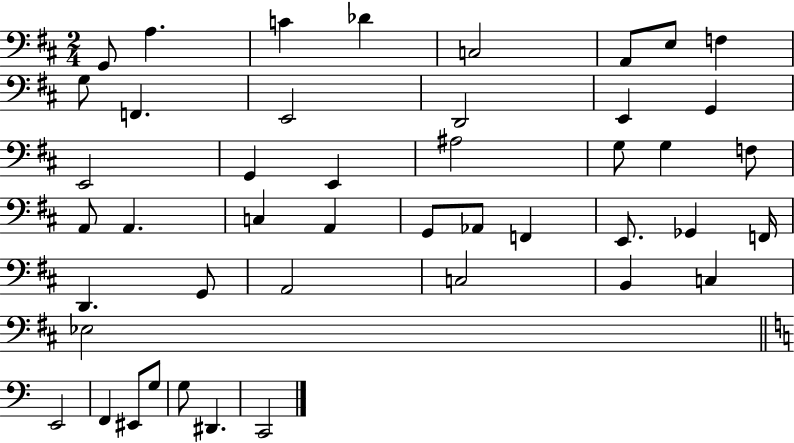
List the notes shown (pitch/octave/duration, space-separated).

G2/e A3/q. C4/q Db4/q C3/h A2/e E3/e F3/q G3/e F2/q. E2/h D2/h E2/q G2/q E2/h G2/q E2/q A#3/h G3/e G3/q F3/e A2/e A2/q. C3/q A2/q G2/e Ab2/e F2/q E2/e. Gb2/q F2/s D2/q. G2/e A2/h C3/h B2/q C3/q Eb3/h E2/h F2/q E#2/e G3/e G3/e D#2/q. C2/h